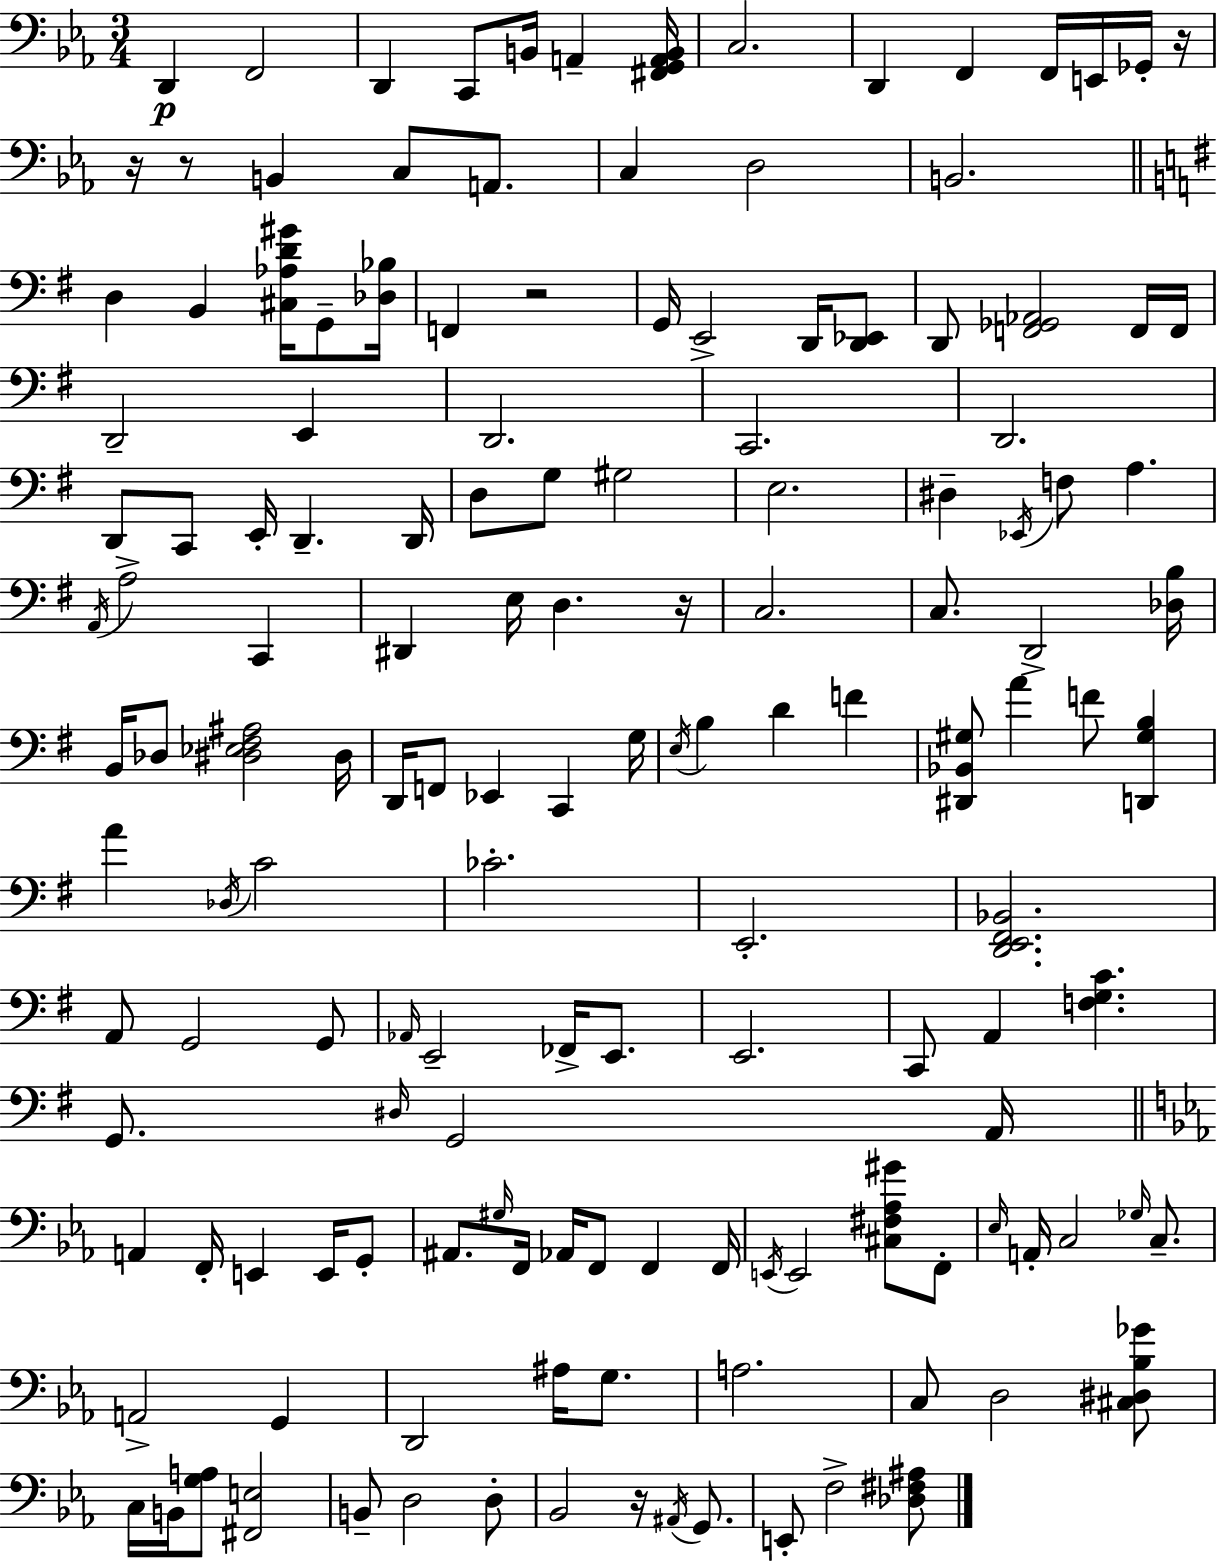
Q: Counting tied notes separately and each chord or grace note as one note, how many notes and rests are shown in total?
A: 148